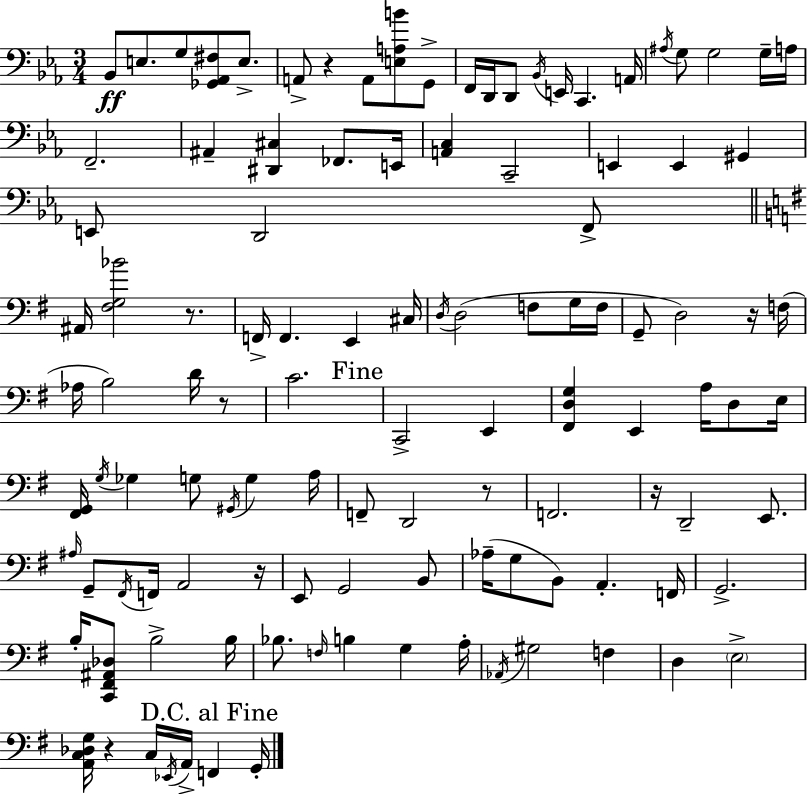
Bb2/e E3/e. G3/e [Gb2,Ab2,F#3]/e E3/e. A2/e R/q A2/e [E3,A3,B4]/e G2/e F2/s D2/s D2/e {Bb2/s} E2/s C2/q. A2/s {A#3/s} G3/e G3/h G3/s A3/s F2/h. A#2/q [D#2,C#3]/q Fb2/e. E2/s [A2,C3]/q C2/h E2/q E2/q G#2/q E2/e D2/h F2/e A#2/s [F#3,G3,Bb4]/h R/e. F2/s F2/q. E2/q C#3/s {D3/s} D3/h F3/e G3/s F3/s G2/e D3/h R/s F3/s Ab3/s B3/h D4/s R/e C4/h. C2/h E2/q [F#2,D3,G3]/q E2/q A3/s D3/e E3/s [F#2,G2]/s {G3/s} Gb3/q G3/e {G#2/s} G3/q A3/s F2/e D2/h R/e F2/h. R/s D2/h E2/e. {A#3/s} G2/e {F#2/s} F2/s A2/h R/s E2/e G2/h B2/e Ab3/s G3/e B2/e A2/q. F2/s G2/h. B3/s [C2,F#2,A#2,Db3]/e B3/h B3/s Bb3/e. {F3/s} B3/q G3/q A3/s {Ab2/s} G#3/h F3/q D3/q E3/h [A2,C3,Db3,G3]/s R/q C3/s {Eb2/s} A2/s F2/q G2/s